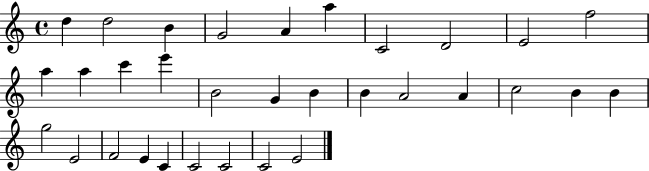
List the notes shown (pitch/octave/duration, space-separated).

D5/q D5/h B4/q G4/h A4/q A5/q C4/h D4/h E4/h F5/h A5/q A5/q C6/q E6/q B4/h G4/q B4/q B4/q A4/h A4/q C5/h B4/q B4/q G5/h E4/h F4/h E4/q C4/q C4/h C4/h C4/h E4/h